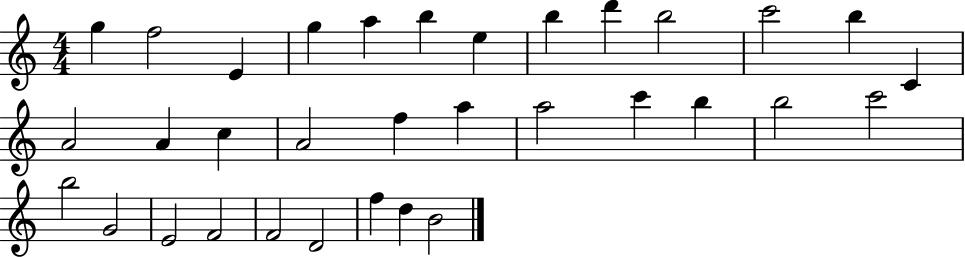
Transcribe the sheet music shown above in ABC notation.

X:1
T:
M:4/4
L:1/8
K:C
g2 f4 E2 | g2 a2 b2 e2 | b2 d'2 b4 | c'4 b2 C2 |
A4 A2 c2 | A4 f2 a2 | a4 c'2 b2 | b4 c'4 |
b4 G4 | E4 F4 | F4 D4 | f2 d2 B4 |]